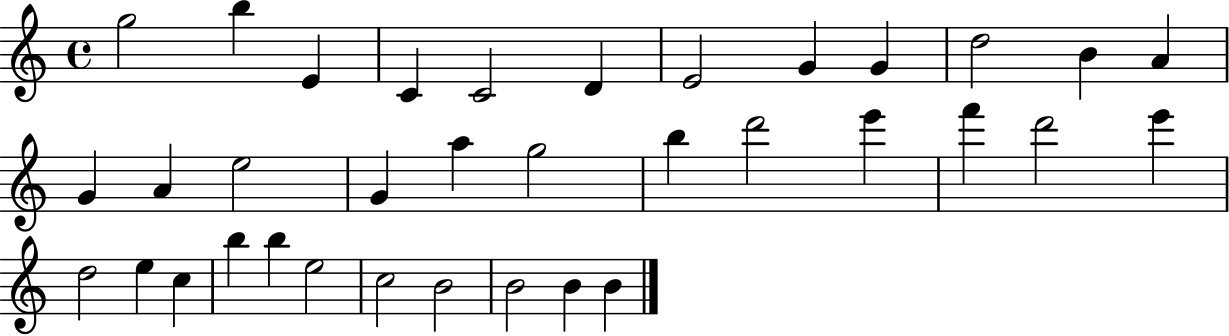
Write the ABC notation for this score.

X:1
T:
M:C
L:1/8
K:C
g4 b2 E2 | C2 C4 D2 | E4 G2 G2 | d4 B2 A2 |
G2 A2 e4 | G2 a2 g4 | b2 d'4 e'2 | f'2 d'4 e'2 |
d4 e2 c2 | b2 b2 e4 | c4 B4 | B4 B2 B2 |]